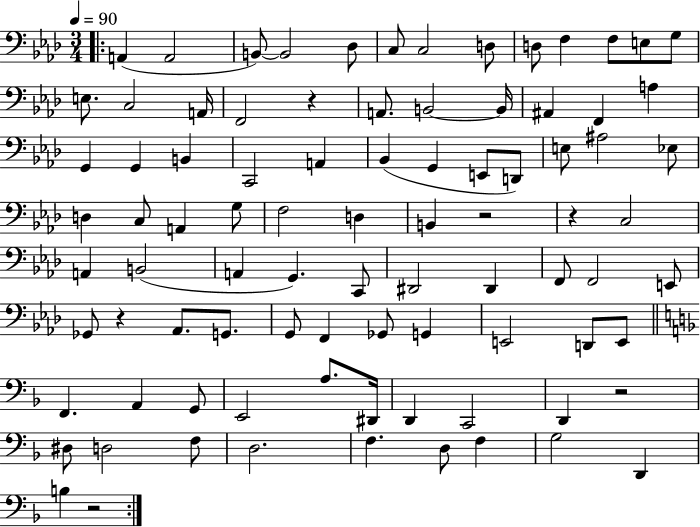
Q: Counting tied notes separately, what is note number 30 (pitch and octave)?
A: G2